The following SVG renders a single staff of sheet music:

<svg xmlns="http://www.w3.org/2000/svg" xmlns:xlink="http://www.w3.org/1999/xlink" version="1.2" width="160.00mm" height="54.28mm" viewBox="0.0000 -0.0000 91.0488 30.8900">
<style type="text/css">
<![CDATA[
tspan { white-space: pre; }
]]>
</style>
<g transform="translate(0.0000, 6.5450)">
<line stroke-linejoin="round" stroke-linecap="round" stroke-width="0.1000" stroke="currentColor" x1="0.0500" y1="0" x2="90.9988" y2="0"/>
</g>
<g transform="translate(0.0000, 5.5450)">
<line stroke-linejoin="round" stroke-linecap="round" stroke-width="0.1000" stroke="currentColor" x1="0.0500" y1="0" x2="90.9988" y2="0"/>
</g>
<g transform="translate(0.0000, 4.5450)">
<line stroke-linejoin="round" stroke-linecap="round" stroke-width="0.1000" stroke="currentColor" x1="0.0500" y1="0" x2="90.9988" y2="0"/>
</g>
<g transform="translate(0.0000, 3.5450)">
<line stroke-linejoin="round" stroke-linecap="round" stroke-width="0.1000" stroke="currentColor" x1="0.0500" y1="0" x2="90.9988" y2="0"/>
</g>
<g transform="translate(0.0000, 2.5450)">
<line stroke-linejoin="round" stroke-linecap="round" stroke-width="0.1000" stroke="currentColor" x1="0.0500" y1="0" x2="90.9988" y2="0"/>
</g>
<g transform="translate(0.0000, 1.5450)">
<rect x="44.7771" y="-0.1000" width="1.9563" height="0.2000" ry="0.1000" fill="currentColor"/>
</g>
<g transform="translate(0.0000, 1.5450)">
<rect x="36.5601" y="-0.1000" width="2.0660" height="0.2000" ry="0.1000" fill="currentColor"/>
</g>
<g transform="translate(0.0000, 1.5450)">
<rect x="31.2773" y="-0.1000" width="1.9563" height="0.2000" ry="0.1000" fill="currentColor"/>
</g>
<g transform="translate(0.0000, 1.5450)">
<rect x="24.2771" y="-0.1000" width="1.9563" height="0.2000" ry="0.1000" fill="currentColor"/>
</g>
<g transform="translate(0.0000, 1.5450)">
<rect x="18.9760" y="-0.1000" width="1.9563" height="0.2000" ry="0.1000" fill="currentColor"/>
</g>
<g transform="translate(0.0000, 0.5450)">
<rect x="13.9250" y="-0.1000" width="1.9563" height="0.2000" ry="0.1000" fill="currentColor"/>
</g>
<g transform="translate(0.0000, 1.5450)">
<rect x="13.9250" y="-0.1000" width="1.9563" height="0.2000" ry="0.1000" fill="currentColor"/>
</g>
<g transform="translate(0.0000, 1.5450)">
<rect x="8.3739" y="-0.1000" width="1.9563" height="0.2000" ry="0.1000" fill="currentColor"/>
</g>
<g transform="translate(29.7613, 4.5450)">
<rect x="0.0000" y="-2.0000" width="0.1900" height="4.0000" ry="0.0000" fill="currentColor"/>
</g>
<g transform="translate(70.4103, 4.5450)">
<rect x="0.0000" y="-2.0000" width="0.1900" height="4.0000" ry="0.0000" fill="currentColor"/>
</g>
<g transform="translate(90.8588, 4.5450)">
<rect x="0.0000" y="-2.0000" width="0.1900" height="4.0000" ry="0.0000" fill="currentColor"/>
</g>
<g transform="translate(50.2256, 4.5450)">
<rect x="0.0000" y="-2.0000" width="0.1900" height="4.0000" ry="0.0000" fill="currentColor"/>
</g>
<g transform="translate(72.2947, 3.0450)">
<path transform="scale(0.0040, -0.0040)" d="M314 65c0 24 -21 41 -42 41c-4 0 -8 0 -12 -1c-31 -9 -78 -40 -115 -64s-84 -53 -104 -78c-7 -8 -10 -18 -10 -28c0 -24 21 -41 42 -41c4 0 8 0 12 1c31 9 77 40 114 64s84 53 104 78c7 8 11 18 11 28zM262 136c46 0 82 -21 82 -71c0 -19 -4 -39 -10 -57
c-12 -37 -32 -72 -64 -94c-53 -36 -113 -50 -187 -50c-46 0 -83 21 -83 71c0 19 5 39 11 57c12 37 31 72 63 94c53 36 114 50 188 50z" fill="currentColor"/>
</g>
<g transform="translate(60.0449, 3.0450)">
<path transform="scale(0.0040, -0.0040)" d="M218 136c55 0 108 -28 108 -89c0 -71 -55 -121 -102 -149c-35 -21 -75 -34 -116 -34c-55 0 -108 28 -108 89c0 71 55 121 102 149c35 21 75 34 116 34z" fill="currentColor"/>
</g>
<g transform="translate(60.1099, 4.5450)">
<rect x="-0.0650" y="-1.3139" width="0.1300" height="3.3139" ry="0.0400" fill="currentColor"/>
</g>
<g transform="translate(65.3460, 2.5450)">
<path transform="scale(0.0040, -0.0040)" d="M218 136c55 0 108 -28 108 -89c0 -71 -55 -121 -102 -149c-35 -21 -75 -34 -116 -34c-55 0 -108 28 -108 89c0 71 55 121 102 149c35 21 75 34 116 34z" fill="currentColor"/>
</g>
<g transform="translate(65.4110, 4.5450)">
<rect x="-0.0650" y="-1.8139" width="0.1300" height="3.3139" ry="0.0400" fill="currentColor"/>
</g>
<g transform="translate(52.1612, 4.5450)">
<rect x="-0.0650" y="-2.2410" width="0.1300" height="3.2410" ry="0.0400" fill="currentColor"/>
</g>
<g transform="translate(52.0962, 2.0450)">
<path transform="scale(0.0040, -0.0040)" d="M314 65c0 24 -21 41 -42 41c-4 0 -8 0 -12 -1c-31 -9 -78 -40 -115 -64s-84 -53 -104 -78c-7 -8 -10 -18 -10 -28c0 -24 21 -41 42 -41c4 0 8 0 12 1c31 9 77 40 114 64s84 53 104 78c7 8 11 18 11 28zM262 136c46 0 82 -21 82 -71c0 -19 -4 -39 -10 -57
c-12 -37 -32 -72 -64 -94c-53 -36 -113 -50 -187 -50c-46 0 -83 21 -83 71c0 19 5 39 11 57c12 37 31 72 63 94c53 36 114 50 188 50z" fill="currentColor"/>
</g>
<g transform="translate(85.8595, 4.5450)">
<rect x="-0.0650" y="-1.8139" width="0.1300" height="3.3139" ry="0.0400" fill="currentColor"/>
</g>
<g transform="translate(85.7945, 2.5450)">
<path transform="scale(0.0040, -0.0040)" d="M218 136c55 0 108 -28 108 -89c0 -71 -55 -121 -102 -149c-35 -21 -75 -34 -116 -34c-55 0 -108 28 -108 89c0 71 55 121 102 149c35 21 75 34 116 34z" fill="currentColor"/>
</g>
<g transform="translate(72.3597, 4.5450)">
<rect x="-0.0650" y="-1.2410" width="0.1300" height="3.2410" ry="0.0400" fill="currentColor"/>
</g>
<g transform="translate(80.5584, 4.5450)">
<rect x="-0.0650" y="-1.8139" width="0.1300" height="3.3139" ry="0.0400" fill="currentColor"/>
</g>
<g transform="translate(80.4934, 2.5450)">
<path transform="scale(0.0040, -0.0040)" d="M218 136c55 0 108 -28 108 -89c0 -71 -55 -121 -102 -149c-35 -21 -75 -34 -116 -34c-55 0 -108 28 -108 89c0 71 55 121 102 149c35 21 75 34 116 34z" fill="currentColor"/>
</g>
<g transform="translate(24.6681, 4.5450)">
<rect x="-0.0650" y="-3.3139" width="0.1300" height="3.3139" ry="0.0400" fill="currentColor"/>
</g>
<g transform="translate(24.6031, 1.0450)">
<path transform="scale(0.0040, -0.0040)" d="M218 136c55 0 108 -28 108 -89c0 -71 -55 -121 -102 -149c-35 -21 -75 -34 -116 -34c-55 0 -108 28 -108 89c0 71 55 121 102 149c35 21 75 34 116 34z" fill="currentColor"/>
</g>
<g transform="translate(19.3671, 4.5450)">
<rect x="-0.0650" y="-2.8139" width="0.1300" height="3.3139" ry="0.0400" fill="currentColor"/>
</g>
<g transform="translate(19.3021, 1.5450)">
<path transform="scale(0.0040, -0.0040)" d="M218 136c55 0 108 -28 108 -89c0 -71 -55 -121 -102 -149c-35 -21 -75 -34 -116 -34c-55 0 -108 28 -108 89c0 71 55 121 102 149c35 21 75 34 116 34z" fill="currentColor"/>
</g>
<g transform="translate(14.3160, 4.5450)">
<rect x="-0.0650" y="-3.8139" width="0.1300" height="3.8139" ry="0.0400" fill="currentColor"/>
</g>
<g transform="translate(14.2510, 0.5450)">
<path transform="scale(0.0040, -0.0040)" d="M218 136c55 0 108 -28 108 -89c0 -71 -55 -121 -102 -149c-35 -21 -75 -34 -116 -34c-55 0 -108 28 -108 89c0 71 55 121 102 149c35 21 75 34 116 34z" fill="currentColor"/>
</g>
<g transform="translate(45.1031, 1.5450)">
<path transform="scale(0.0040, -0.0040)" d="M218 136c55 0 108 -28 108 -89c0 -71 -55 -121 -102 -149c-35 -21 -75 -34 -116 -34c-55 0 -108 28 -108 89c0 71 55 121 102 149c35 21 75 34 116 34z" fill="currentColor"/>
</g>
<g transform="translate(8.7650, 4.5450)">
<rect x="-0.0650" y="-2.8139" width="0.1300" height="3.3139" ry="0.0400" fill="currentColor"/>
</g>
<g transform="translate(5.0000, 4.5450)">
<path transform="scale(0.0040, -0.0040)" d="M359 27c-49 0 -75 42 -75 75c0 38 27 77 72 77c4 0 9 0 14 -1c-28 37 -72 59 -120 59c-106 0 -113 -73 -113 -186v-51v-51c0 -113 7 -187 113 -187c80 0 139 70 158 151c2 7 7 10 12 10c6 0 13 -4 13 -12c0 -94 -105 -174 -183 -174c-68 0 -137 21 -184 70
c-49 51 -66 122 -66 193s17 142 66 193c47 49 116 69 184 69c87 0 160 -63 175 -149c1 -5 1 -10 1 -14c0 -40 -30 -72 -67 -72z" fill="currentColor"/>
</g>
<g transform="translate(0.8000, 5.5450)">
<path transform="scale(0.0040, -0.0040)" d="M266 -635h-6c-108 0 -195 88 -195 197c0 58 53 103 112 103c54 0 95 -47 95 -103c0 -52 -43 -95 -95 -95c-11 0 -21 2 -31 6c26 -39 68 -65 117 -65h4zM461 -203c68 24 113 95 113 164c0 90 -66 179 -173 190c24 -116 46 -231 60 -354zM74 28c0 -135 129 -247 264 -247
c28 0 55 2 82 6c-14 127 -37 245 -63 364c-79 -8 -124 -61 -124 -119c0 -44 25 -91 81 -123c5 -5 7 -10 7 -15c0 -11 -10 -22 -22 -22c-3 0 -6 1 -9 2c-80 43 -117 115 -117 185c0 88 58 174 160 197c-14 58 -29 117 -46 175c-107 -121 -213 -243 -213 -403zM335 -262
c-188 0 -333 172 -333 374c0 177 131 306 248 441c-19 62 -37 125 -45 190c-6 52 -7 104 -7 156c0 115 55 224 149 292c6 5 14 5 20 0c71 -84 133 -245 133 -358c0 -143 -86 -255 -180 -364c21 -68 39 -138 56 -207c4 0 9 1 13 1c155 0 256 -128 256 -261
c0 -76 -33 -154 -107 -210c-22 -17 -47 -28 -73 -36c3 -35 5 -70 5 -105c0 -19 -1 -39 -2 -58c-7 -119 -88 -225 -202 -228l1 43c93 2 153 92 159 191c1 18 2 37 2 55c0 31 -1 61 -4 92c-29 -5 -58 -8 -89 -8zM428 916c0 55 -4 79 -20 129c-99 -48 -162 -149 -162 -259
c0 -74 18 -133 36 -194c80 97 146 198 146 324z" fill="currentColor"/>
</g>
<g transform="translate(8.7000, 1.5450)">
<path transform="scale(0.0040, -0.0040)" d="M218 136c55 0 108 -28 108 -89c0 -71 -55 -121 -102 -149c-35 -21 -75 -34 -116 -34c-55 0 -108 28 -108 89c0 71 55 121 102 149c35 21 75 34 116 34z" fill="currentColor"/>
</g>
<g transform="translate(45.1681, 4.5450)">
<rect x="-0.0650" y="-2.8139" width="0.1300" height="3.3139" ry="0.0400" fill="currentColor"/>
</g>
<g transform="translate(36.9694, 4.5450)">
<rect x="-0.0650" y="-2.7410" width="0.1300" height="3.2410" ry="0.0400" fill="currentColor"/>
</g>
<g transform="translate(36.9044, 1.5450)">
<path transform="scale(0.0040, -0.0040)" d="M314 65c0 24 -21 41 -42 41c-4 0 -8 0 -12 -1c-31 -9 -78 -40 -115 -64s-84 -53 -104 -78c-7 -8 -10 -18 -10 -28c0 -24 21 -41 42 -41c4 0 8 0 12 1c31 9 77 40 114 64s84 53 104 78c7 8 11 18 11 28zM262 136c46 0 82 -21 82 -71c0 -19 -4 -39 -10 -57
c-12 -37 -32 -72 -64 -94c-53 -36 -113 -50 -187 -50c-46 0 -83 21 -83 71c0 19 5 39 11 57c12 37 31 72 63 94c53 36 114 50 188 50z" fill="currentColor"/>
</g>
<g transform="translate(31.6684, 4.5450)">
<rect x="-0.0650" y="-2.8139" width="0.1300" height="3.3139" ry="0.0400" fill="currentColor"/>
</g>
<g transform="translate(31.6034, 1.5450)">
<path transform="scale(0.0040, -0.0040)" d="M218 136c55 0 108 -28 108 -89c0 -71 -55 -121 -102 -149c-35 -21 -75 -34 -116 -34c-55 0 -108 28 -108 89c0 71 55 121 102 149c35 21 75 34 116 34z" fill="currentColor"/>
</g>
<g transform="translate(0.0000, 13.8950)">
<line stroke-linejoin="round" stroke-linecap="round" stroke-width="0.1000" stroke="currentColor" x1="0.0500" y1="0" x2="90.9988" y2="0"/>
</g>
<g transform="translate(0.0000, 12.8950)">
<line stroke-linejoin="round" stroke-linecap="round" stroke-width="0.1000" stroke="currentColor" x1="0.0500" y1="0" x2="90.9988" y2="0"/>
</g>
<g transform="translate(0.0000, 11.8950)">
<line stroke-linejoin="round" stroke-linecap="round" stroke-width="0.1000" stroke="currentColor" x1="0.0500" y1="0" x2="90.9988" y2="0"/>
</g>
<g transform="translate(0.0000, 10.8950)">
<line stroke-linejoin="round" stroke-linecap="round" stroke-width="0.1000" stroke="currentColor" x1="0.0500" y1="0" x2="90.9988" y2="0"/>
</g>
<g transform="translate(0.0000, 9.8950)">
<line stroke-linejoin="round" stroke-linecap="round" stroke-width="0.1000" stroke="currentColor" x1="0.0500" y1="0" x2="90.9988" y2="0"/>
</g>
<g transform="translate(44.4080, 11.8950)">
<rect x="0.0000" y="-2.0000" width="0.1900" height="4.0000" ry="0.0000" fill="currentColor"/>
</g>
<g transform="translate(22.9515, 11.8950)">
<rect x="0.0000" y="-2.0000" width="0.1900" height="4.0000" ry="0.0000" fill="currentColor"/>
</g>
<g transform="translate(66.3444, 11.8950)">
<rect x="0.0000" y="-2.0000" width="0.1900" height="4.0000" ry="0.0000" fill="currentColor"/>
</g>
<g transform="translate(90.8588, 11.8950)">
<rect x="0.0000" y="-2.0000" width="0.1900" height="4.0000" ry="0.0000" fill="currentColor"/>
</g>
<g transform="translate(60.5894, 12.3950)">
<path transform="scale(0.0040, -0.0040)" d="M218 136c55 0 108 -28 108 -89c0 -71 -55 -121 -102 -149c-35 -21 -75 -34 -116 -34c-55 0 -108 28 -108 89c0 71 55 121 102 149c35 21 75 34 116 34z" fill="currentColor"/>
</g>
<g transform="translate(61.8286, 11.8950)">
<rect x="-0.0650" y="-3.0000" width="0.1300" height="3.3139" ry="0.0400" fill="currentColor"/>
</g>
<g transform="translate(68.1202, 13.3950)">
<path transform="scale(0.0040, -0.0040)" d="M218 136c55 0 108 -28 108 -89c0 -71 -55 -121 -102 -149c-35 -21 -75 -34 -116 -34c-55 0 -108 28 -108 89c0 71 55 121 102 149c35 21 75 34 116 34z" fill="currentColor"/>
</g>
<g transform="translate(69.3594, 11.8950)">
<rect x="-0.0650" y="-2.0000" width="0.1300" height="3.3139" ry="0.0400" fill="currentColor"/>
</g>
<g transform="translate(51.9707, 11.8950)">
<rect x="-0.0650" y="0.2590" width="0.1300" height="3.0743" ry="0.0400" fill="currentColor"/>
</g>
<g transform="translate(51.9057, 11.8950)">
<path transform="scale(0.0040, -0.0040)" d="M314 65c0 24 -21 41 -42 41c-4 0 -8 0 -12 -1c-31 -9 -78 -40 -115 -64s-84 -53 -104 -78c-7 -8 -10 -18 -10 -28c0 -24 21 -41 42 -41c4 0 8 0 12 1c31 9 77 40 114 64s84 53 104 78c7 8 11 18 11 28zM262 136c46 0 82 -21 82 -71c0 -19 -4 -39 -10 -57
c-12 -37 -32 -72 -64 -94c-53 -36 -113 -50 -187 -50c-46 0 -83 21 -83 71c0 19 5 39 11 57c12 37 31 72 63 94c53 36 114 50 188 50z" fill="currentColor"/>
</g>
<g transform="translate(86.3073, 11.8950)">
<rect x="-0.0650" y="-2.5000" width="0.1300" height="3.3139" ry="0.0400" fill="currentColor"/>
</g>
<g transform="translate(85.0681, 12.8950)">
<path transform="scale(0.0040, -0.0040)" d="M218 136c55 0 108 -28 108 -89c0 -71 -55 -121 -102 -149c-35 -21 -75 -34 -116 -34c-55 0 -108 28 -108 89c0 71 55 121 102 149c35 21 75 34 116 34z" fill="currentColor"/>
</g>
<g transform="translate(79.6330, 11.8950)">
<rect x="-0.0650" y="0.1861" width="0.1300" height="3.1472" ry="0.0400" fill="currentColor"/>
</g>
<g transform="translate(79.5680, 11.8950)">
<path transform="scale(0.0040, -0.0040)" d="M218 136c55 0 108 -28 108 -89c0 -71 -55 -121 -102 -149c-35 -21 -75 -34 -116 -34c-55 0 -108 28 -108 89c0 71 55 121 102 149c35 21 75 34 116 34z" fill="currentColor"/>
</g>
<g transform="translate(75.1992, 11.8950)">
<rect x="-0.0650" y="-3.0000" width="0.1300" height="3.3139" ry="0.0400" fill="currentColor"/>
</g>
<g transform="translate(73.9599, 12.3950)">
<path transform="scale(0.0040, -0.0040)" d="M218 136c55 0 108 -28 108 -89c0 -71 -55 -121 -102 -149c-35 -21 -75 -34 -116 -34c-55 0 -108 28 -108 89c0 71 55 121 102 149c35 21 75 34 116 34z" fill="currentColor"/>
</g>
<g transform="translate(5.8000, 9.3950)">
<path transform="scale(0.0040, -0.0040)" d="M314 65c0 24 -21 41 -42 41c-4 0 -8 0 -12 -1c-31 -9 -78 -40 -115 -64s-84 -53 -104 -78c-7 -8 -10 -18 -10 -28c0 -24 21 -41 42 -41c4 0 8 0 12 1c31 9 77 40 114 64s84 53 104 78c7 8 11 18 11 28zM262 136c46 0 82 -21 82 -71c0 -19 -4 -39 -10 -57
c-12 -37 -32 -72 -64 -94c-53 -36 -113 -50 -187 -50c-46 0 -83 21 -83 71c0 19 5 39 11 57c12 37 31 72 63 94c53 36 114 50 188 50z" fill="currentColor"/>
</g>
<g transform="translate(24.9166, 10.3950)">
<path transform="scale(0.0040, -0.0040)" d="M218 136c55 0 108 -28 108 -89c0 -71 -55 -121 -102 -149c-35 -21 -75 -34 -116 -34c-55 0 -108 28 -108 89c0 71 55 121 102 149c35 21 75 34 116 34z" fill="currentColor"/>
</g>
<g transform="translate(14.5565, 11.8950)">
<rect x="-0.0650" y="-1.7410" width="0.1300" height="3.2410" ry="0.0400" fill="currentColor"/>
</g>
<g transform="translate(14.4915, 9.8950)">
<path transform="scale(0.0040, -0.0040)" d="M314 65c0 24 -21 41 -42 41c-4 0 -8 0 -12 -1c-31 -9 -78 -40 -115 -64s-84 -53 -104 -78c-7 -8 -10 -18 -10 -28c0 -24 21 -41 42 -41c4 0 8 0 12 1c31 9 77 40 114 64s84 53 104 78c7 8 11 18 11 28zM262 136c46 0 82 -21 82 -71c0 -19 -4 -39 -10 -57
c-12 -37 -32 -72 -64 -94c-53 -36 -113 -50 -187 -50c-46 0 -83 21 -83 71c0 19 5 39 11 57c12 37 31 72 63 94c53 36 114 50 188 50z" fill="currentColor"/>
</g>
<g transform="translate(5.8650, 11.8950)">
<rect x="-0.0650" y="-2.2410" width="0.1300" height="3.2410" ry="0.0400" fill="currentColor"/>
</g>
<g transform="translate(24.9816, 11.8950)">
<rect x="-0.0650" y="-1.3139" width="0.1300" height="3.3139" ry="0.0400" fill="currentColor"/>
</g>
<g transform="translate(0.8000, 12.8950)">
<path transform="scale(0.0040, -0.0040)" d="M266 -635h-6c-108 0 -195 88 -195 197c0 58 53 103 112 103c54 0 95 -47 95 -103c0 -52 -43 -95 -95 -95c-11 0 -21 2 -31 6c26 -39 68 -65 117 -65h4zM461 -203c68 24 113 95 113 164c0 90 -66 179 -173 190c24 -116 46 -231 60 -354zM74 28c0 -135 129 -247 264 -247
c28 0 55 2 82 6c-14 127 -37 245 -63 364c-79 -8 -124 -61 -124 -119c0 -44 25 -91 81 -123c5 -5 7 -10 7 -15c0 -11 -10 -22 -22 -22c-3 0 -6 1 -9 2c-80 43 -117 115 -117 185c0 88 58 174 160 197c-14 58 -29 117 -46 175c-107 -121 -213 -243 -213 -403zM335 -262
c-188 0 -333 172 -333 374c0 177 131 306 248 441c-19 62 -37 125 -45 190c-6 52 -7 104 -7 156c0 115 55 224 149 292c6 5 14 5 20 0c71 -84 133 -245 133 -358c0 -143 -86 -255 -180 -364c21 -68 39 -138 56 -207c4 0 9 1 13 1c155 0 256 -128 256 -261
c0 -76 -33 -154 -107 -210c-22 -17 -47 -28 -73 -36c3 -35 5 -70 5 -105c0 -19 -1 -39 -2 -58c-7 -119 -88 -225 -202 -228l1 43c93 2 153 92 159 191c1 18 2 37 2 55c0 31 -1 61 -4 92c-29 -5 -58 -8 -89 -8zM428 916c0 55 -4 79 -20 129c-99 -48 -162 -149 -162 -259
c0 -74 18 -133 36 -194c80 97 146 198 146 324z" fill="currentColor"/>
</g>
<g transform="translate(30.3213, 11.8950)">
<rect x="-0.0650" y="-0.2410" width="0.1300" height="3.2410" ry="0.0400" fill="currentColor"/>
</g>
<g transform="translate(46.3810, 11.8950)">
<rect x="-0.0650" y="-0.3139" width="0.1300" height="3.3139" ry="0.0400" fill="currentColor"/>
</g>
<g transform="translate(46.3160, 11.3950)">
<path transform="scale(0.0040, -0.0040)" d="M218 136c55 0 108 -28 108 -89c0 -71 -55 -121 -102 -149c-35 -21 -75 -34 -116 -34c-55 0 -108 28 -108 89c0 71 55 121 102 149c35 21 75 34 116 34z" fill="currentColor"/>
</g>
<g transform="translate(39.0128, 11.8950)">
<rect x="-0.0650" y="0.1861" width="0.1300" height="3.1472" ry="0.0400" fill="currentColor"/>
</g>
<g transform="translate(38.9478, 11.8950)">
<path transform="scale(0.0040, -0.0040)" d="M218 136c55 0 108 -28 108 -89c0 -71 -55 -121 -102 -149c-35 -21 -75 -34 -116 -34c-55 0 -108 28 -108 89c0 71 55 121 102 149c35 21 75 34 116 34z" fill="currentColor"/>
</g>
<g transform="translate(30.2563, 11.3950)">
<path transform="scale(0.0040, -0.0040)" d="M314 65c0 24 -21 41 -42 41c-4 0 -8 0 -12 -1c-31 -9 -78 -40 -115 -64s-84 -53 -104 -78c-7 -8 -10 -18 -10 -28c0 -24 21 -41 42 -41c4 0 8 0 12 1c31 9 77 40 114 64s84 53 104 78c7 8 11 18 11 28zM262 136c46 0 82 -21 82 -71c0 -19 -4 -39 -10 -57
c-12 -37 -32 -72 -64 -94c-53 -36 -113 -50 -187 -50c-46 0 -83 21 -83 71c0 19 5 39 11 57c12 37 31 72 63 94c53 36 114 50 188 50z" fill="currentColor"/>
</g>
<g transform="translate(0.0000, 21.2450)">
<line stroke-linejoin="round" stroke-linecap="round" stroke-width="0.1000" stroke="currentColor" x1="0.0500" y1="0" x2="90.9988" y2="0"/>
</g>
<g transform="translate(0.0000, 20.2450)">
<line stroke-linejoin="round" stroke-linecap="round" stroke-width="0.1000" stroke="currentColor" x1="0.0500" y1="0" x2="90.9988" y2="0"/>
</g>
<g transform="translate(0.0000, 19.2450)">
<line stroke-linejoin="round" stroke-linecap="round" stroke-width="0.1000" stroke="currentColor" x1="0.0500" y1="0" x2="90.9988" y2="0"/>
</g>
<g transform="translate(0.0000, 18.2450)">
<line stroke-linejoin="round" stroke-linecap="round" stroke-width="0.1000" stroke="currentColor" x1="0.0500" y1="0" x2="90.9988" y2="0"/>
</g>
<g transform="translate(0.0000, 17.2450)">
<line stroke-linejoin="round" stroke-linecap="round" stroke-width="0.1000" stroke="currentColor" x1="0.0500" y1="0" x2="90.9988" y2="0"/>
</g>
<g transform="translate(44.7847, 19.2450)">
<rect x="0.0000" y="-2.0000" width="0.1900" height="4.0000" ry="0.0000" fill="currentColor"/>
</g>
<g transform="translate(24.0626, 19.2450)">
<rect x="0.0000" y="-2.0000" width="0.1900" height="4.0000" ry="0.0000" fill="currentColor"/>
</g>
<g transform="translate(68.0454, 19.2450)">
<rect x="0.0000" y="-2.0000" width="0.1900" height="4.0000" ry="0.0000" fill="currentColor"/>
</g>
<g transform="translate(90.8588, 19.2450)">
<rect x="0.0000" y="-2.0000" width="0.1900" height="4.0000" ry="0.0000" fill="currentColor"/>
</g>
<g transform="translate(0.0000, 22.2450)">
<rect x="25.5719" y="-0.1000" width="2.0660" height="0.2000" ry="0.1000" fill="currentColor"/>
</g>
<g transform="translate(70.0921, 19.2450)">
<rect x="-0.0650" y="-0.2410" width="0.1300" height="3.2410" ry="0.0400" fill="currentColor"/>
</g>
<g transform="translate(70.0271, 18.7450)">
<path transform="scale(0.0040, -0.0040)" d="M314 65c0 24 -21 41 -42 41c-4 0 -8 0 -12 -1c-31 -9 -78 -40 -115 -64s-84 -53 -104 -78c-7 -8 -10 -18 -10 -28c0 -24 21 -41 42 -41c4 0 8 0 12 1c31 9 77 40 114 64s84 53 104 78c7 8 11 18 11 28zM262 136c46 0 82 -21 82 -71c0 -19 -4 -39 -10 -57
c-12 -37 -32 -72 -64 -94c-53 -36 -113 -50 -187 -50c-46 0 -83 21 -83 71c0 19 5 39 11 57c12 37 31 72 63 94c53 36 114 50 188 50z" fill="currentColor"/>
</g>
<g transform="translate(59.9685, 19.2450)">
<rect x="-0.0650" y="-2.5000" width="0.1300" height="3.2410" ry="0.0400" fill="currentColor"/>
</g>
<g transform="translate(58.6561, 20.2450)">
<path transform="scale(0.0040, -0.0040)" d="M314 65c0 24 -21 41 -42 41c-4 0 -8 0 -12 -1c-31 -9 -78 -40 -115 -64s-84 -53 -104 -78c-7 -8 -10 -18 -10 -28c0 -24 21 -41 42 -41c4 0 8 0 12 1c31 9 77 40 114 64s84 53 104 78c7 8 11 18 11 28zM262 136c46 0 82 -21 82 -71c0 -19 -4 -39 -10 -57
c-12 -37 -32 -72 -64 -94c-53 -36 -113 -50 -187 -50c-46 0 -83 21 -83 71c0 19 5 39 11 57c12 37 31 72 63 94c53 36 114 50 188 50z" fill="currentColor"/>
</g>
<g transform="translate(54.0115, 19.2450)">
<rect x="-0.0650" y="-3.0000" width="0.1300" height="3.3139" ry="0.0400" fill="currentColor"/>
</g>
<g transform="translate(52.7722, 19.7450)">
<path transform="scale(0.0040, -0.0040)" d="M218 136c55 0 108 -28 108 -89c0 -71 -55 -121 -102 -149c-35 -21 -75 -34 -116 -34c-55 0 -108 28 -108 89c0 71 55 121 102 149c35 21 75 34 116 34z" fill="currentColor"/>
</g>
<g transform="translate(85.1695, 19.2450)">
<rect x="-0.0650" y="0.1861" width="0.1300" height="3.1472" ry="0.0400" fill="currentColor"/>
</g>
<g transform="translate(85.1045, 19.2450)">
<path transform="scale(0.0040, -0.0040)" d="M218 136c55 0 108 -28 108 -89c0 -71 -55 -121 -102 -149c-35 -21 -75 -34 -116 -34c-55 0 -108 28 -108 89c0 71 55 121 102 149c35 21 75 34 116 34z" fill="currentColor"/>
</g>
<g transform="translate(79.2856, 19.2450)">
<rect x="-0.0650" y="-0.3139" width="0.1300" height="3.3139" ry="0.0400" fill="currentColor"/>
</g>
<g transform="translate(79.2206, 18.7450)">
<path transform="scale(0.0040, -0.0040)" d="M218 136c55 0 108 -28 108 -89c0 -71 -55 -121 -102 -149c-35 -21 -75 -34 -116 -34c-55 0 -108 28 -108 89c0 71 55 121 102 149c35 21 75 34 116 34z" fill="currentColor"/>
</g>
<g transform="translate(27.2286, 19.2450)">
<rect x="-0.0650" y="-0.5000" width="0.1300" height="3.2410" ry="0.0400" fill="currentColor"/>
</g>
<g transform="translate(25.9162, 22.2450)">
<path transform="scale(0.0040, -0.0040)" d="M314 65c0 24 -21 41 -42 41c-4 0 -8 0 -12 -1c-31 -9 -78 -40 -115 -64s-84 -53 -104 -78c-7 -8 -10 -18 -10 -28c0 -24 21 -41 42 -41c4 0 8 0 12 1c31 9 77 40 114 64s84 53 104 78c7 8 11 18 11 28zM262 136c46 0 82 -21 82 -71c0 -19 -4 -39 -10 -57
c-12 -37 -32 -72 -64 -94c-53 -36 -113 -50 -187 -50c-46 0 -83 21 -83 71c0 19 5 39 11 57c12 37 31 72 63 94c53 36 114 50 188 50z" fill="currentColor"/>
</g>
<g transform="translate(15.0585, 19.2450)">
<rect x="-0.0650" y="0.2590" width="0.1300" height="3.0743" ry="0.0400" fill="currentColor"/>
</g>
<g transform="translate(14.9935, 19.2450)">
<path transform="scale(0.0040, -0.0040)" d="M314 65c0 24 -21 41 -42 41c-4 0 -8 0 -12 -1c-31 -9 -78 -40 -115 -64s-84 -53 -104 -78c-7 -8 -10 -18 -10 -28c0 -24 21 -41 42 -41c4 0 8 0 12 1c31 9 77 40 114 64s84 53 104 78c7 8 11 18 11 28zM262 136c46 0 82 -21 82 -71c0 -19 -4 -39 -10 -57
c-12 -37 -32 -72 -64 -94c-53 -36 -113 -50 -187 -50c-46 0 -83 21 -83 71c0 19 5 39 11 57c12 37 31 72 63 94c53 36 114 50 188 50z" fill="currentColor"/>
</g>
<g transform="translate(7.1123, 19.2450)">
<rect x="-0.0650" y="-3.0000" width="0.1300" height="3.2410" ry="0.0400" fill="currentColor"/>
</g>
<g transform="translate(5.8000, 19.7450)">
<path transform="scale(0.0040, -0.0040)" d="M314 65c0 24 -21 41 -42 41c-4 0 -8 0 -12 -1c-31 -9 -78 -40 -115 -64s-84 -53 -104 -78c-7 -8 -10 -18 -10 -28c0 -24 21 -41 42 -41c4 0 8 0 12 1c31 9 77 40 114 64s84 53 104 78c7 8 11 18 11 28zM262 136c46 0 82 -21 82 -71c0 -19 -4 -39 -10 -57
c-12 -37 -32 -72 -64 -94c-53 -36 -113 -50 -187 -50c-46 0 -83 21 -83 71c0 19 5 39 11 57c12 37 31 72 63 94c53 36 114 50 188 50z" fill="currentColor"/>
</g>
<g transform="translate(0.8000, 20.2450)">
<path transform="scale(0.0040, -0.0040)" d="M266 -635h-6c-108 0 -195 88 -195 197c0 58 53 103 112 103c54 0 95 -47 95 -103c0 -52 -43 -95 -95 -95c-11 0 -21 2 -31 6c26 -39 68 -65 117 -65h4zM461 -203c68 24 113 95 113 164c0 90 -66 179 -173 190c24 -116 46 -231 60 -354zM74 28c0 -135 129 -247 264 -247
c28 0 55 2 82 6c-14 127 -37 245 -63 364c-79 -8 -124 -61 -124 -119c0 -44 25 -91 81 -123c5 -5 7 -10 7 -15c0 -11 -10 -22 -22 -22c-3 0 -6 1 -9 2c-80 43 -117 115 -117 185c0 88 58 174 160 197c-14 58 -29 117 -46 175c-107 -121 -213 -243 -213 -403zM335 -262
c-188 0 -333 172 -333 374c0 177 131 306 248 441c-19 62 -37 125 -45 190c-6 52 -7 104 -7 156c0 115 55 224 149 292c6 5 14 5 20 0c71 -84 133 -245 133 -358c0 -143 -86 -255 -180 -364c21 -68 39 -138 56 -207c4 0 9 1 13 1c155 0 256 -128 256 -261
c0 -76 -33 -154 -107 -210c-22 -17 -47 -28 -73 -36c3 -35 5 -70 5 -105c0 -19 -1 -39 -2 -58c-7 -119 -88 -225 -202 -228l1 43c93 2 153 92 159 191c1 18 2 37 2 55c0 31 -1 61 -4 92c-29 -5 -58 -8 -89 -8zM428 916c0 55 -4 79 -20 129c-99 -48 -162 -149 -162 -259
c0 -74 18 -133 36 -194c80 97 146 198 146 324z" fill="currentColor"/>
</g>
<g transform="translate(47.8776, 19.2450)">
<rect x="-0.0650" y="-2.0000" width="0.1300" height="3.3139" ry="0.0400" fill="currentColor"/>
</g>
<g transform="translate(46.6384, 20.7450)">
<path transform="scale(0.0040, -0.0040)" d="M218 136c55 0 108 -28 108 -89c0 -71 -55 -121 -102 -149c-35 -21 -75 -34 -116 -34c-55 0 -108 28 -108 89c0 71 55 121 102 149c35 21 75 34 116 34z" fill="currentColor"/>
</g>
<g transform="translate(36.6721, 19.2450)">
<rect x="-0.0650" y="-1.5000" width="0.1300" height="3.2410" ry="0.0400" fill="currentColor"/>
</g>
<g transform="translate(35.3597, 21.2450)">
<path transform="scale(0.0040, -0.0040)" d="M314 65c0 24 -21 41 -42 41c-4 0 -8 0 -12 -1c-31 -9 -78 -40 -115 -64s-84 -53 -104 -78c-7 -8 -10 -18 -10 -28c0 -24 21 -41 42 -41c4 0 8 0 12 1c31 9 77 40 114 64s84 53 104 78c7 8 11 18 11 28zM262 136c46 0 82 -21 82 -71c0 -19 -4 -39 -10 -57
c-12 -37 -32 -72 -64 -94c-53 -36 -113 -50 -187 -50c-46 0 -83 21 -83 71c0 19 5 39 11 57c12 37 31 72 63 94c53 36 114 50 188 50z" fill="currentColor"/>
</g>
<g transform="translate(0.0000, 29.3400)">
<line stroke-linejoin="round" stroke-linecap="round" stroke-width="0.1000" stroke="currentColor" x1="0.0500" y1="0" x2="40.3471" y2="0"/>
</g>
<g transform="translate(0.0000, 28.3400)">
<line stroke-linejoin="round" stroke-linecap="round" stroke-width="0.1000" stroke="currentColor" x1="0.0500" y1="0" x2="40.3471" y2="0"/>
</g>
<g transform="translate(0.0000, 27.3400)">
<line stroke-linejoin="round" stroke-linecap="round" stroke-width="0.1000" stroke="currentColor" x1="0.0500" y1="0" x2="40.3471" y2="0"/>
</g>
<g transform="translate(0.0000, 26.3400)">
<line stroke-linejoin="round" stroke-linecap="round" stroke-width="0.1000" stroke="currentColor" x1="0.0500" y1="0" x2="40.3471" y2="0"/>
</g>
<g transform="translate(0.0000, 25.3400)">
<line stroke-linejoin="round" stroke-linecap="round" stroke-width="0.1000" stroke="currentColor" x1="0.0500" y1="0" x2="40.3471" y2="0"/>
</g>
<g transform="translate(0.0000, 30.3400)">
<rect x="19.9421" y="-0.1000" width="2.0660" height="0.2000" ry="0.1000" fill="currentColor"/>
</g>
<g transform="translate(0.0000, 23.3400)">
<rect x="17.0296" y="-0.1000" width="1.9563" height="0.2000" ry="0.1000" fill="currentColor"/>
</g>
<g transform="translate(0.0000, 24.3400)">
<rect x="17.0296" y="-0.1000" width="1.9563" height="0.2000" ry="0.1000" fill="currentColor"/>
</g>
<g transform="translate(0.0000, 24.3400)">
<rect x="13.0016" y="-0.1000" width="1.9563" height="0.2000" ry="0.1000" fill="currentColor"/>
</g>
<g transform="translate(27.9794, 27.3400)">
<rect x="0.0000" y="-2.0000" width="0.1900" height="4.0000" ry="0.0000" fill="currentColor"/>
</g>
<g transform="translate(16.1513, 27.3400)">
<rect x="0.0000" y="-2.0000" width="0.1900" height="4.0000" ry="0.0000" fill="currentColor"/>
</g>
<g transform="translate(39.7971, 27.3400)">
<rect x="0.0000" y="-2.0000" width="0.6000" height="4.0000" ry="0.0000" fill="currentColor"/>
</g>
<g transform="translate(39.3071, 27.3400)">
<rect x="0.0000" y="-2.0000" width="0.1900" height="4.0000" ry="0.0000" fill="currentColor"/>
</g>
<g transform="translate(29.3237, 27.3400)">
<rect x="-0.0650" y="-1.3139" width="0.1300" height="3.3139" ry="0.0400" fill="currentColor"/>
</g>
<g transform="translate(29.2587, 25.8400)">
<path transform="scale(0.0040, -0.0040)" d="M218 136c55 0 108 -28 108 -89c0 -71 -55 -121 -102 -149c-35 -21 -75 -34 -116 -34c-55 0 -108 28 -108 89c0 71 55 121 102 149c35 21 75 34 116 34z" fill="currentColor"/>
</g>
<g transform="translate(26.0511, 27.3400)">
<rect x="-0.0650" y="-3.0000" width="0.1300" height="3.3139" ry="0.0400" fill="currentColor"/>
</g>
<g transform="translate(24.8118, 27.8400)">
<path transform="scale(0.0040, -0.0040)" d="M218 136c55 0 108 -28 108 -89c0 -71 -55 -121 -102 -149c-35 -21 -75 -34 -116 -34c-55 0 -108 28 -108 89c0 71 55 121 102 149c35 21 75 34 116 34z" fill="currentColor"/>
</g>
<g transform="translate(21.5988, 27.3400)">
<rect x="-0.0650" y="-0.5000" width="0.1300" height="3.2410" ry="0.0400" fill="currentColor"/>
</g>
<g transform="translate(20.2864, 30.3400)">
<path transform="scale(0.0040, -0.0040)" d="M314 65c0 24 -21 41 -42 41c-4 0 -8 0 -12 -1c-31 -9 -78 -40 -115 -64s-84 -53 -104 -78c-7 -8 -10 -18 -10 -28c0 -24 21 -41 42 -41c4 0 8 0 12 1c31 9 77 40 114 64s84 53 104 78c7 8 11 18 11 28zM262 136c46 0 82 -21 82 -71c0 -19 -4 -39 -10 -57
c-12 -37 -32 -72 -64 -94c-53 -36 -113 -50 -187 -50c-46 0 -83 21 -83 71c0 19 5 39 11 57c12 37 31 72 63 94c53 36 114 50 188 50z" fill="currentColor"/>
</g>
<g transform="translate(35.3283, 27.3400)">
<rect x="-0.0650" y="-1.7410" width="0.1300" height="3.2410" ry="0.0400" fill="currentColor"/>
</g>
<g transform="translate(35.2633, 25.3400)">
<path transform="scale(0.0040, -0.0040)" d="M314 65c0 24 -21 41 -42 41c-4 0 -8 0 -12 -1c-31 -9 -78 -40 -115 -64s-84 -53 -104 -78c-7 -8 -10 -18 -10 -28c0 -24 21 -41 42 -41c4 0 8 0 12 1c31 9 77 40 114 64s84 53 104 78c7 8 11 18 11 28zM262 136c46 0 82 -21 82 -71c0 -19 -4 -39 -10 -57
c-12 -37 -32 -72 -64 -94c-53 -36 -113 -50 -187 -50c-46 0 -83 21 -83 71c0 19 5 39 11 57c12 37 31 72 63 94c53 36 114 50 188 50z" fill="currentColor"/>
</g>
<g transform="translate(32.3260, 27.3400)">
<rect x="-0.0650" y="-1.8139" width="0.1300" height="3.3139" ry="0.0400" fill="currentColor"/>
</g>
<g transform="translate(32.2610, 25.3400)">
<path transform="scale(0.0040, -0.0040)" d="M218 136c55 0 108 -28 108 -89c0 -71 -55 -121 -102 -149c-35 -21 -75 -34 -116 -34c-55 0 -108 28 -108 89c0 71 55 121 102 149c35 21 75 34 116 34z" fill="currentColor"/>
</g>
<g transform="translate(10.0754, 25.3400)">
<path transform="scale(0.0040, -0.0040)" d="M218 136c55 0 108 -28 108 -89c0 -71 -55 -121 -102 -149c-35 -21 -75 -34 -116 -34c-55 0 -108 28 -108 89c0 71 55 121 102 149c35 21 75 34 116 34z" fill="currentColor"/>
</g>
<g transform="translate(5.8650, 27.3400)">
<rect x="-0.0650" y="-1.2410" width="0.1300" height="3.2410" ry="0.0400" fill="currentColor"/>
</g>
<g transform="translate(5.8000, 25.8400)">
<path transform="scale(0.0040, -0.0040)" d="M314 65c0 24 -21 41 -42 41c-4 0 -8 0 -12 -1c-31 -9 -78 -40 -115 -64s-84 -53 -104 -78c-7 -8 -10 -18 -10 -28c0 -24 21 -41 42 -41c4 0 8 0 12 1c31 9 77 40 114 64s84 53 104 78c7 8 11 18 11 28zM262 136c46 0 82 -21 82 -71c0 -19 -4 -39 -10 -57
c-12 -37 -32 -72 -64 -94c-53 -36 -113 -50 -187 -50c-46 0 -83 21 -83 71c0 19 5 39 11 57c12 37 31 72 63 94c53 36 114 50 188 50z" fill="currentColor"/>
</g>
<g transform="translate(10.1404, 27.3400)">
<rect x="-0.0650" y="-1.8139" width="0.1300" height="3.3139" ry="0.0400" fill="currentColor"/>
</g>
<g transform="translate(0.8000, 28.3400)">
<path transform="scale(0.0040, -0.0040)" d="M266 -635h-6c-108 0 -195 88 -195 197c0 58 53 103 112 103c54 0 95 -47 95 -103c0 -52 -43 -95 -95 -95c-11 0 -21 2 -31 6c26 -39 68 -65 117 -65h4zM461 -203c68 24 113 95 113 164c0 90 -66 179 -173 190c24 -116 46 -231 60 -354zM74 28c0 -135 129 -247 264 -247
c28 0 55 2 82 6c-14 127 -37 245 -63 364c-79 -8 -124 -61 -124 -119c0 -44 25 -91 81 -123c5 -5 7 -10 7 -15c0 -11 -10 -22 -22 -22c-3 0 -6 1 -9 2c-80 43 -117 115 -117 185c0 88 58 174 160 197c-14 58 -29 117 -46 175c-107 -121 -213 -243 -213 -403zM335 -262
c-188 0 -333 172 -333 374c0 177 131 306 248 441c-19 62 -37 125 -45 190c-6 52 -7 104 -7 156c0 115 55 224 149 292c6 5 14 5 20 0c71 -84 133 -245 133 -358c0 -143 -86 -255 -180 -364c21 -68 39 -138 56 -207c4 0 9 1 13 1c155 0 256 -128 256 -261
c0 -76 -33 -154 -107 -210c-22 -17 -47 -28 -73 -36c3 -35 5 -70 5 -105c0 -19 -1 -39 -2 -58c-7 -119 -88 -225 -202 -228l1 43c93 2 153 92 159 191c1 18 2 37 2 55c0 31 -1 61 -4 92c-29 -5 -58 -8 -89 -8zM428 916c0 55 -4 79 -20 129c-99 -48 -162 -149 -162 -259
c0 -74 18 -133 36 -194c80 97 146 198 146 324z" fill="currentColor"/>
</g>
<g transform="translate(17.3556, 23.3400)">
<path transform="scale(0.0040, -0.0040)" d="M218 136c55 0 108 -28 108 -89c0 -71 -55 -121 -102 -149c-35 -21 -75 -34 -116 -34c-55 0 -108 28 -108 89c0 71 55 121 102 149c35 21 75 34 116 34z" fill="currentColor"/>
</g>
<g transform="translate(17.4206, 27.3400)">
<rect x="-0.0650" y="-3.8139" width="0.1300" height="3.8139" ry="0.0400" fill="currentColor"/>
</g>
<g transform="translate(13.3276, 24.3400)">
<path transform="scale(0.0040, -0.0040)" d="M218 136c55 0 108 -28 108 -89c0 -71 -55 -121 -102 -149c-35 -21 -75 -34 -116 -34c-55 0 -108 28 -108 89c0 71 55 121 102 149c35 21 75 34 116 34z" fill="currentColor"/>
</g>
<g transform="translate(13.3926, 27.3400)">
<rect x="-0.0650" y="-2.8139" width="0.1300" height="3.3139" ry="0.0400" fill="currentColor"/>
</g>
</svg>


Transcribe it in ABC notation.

X:1
T:
M:C
L:1/8
K:C
a2 c'2 a2 b2 | a2 a4 a2 | g4 e2 f2 | e4 f2 f2 |
g4 f4 | e2 c4 B2 | c2 B4 A2 | F2 A2 B2 G2 |
A4 B4 | C4 E4 | F2 A2 G4 | c4 c2 B2 |
e4 f2 a2 | c'2 C4 A2 | e2 f2 f4 |]